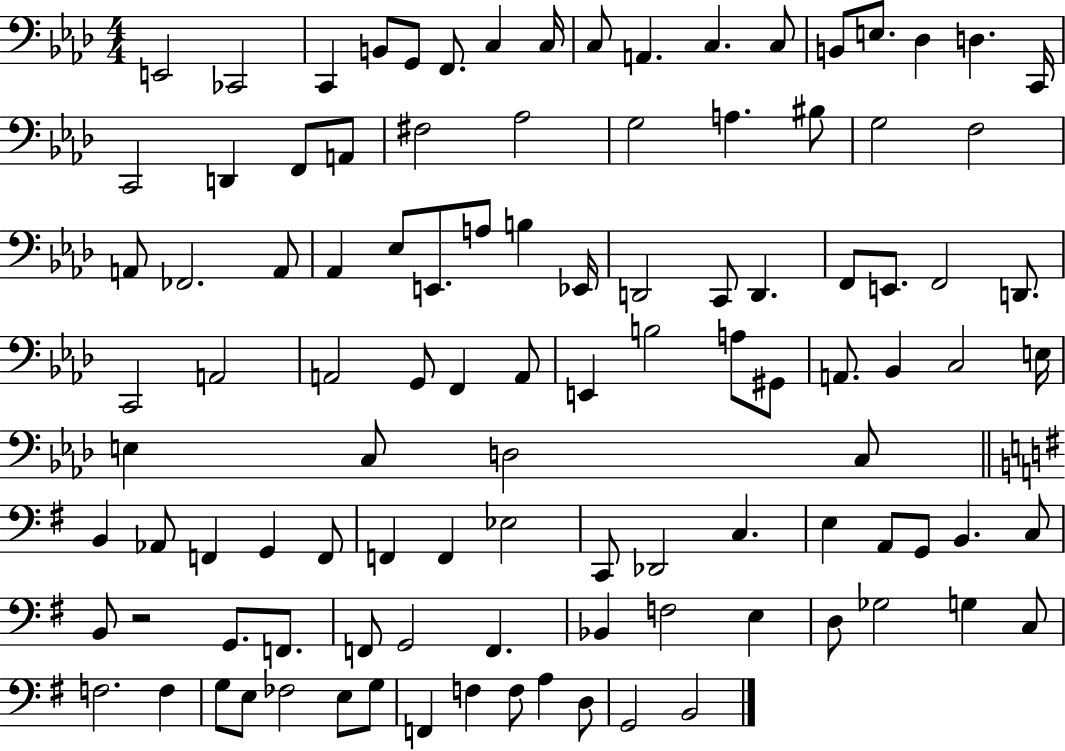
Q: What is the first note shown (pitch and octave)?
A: E2